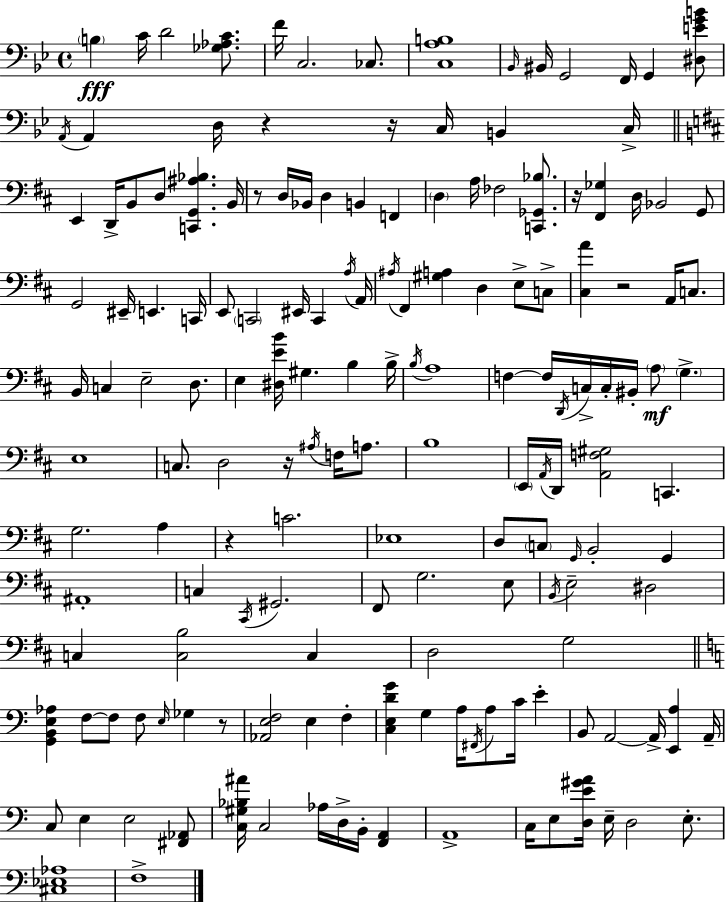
{
  \clef bass
  \time 4/4
  \defaultTimeSignature
  \key bes \major
  \parenthesize b4\fff c'16 d'2 <ges aes c'>8. | f'16 c2. ces8. | <c a b>1 | \grace { bes,16 } bis,16 g,2 f,16 g,4 <dis e' g' b'>8 | \break \acciaccatura { a,16 } a,4 d16 r4 r16 c16 b,4 c16-> | \bar "||" \break \key b \minor e,4 d,16-> b,8 d8 <c, g, ais bes>4. b,16 | r8 d16 bes,16 d4 b,4 f,4 | \parenthesize d4 a16 fes2 <c, ges, bes>8. | r16 <fis, ges>4 d16 bes,2 g,8 | \break g,2 eis,16-- e,4. c,16 | e,8 \parenthesize c,2 eis,16 c,4 \acciaccatura { a16 } a,16 | \acciaccatura { ais16 } fis,4 <gis a>4 d4 e8-> c8-> | <cis a'>4 r2 a,16 c8. | \break b,16 c4 e2-- d8. | e4 <dis e' b'>16 gis4. b4 b16-> | \acciaccatura { b16 } a1 | f4~ f16 \acciaccatura { d,16 } c16-> c16-. bis,16-. \parenthesize a8\mf \parenthesize g4.-> | \break e1 | c8. d2 r16 \acciaccatura { ais16 } f16 a8. | b1 | \parenthesize e,16 \acciaccatura { a,16 } d,16 <a, f gis>2 c,4. | \break g2. a4 | r4 c'2. | ees1 | d8 \parenthesize c8 \grace { g,16 } b,2-. g,4 | \break ais,1-. | c4 \acciaccatura { cis,16 } gis,2. | fis,8 g2. e8 | \acciaccatura { b,16 } e2-- dis2 | \break c4 <c b>2 c4 | d2 g2 | \bar "||" \break \key c \major <g, b, e aes>4 f8~ f8 f8 \grace { e16 } ges4 r8 | <aes, e f>2 e4 f4-. | <c e d' g'>4 g4 a16 \acciaccatura { fis,16 } a8 c'16 e'4-. | b,8 a,2~ a,16-> <e, a>4 a,16-- | \break c8 e4 e2 <fis, aes,>8 | <c gis bes ais'>16 c2 aes16 d16-> b,16-. <f, a,>4 | a,1-> | c16 e8 <d e' gis' a'>16 e16-- d2 e8.-. | \break <cis ees aes>1 | f1-> | \bar "|."
}